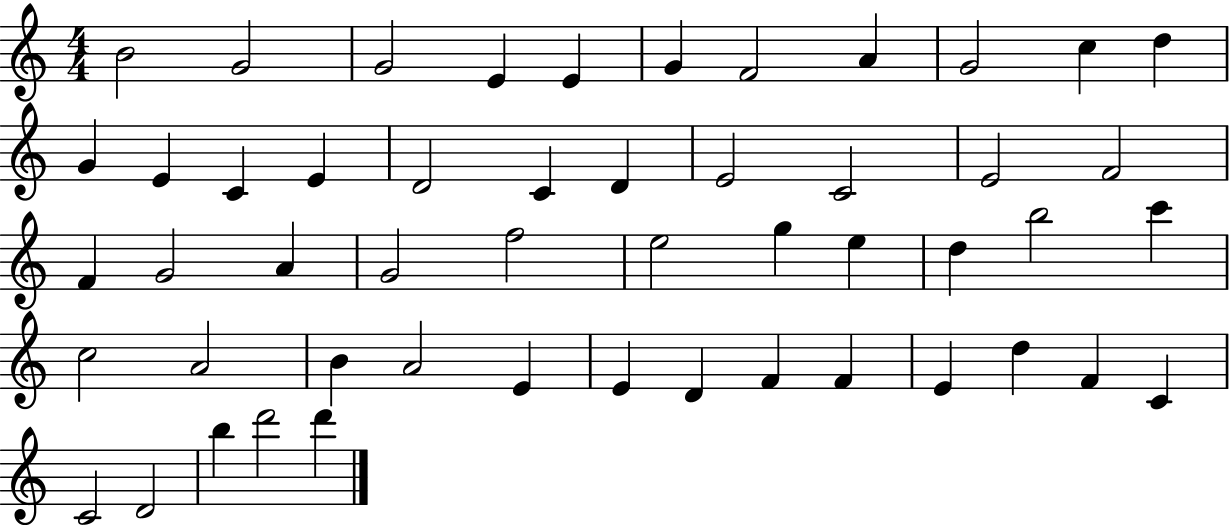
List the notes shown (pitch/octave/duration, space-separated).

B4/h G4/h G4/h E4/q E4/q G4/q F4/h A4/q G4/h C5/q D5/q G4/q E4/q C4/q E4/q D4/h C4/q D4/q E4/h C4/h E4/h F4/h F4/q G4/h A4/q G4/h F5/h E5/h G5/q E5/q D5/q B5/h C6/q C5/h A4/h B4/q A4/h E4/q E4/q D4/q F4/q F4/q E4/q D5/q F4/q C4/q C4/h D4/h B5/q D6/h D6/q